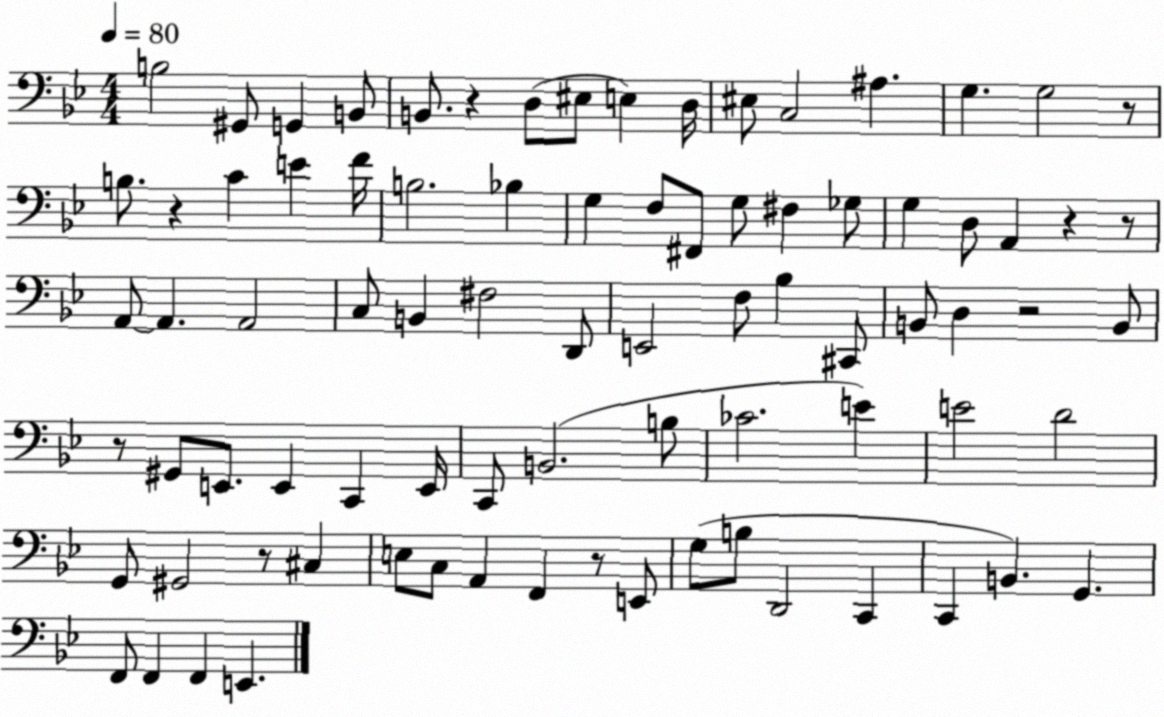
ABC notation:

X:1
T:
M:4/4
L:1/8
Q:1/4=80
K:Bb clef=bass
=B,4 ^G,, =G,,2 =B,, | =B,,3/2 z2 (D, ^E, =E,2) D,/2 | ^E, C,4 ^A,3 | G,3 G,4 z |
=B,3/2 z2 C2 =E2 F/2 | =B,6 _B,2 | G,2 F, ^F,, G, ^F,2 _G, | G,2 D, A,,2 z2 z |
A,,- A,,3 A,,4 | C, =B,,2 ^F,4 D,, | =E,,4 F, B,2 ^C,, | =B,, D,2 z4 =B,, |
z ^G,, =E,,3/2 =E,,2 C,,2 =E,,/2 | C,, (=B,,6 =B, | _C6 =E2) | =E4 D4 |
G,, ^G,,4 z ^C,2 | =E, C, A,,2 F,,2 z =E,, | (G, =B, D,,4 C,,2 | C,,2 =B,,3) G,,3 |
F,, F,,2 F,,2 =E,,3 |]